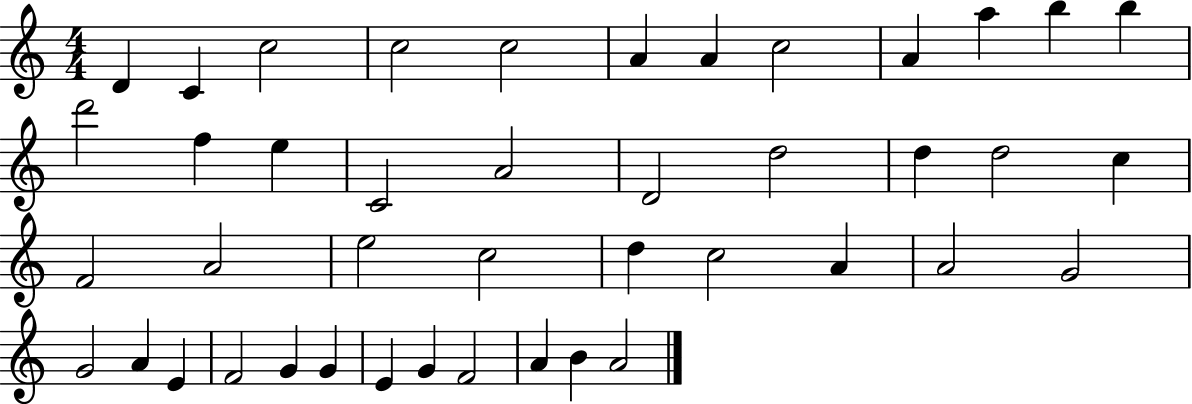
D4/q C4/q C5/h C5/h C5/h A4/q A4/q C5/h A4/q A5/q B5/q B5/q D6/h F5/q E5/q C4/h A4/h D4/h D5/h D5/q D5/h C5/q F4/h A4/h E5/h C5/h D5/q C5/h A4/q A4/h G4/h G4/h A4/q E4/q F4/h G4/q G4/q E4/q G4/q F4/h A4/q B4/q A4/h